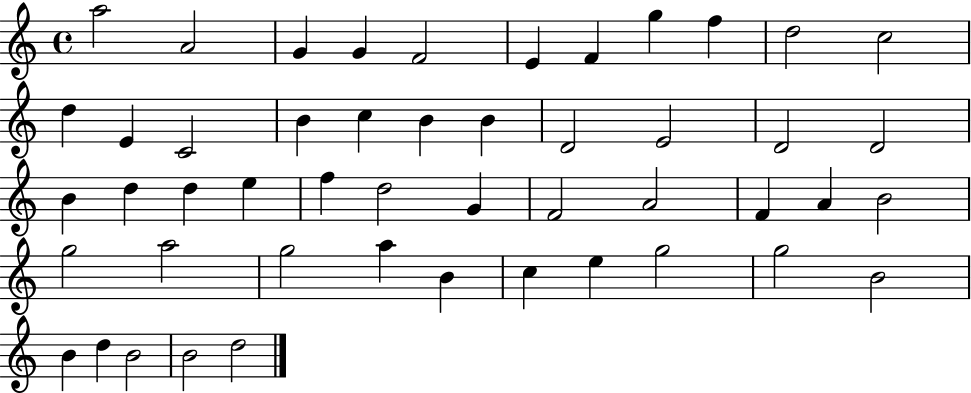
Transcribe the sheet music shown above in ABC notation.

X:1
T:
M:C
L:1/8
K:C
a4 A4 | G2 G2 F4 | E2 F2 g2 f2 | d4 c4 |
d2 E2 C4 | B2 c2 B2 B2 | D4 E4 | D4 D4 |
B2 d2 d2 e2 | f2 d4 G2 | F4 A4 | F2 A2 B4 |
g4 a4 | g4 a2 B2 | c2 e2 g4 | g4 B4 |
B2 d2 B4 | B4 d4 |]